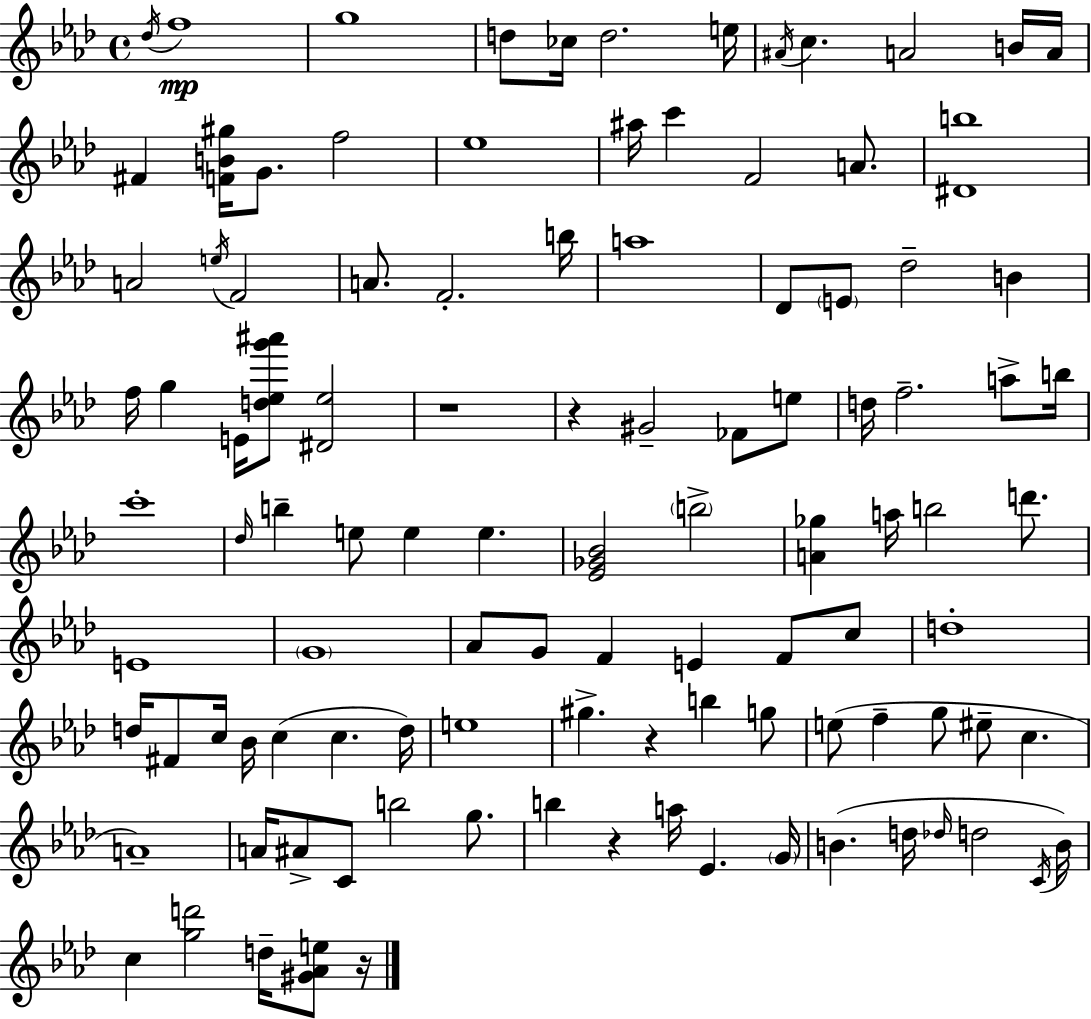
{Db5/s} F5/w G5/w D5/e Cb5/s D5/h. E5/s {A#4/s} C5/q. A4/h B4/s A4/s F#4/q [F4,B4,G#5]/s G4/e. F5/h Eb5/w A#5/s C6/q F4/h A4/e. [D#4,B5]/w A4/h {E5/s} F4/h A4/e. F4/h. B5/s A5/w Db4/e E4/e Db5/h B4/q F5/s G5/q E4/s [D5,Eb5,G6,A#6]/e [D#4,Eb5]/h R/w R/q G#4/h Fb4/e E5/e D5/s F5/h. A5/e B5/s C6/w {Db5/s} B5/q E5/e E5/q E5/q. [Eb4,Gb4,Bb4]/h B5/h [A4,Gb5]/q A5/s B5/h D6/e. E4/w G4/w Ab4/e G4/e F4/q E4/q F4/e C5/e D5/w D5/s F#4/e C5/s Bb4/s C5/q C5/q. D5/s E5/w G#5/q. R/q B5/q G5/e E5/e F5/q G5/e E#5/e C5/q. A4/w A4/s A#4/e C4/e B5/h G5/e. B5/q R/q A5/s Eb4/q. G4/s B4/q. D5/s {Db5/s} D5/h {C4/s} B4/s C5/q [G5,D6]/h D5/s [G#4,Ab4,E5]/e R/s